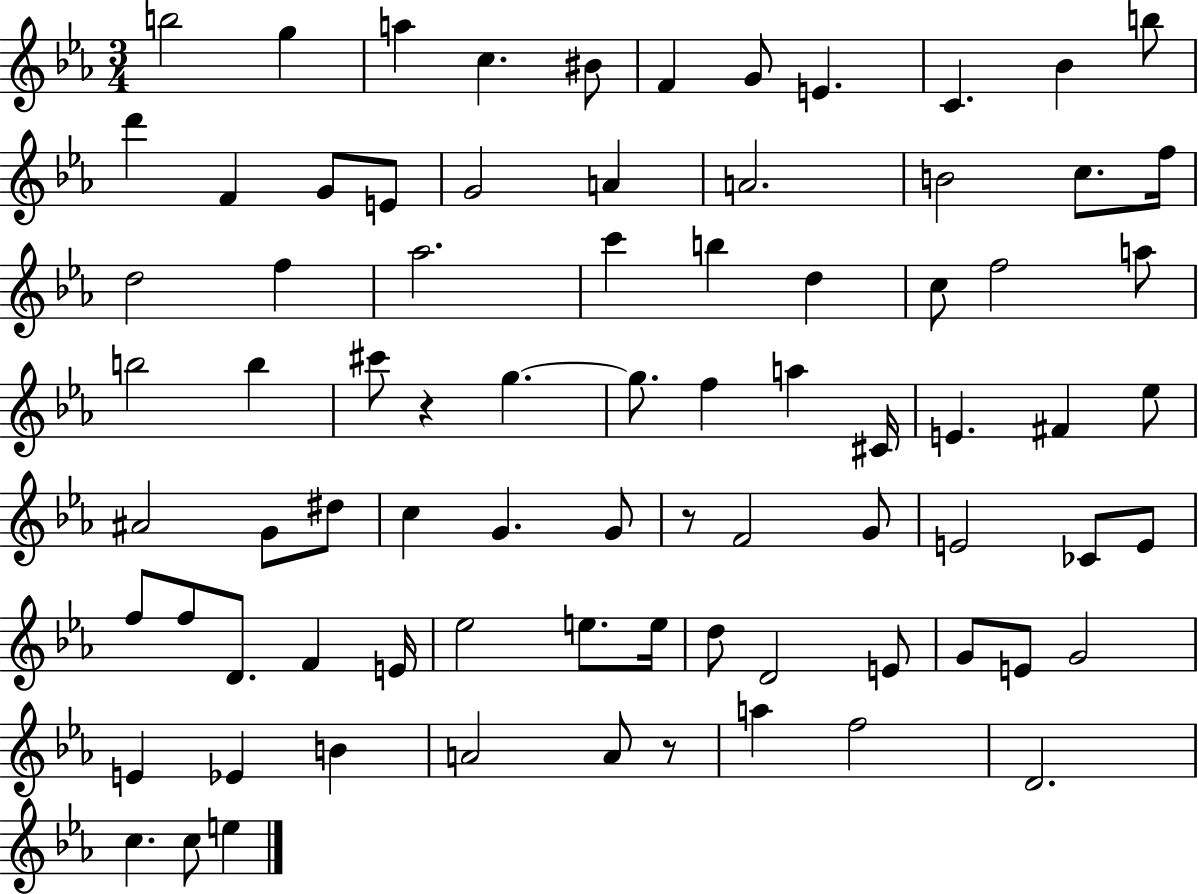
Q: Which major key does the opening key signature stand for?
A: Eb major